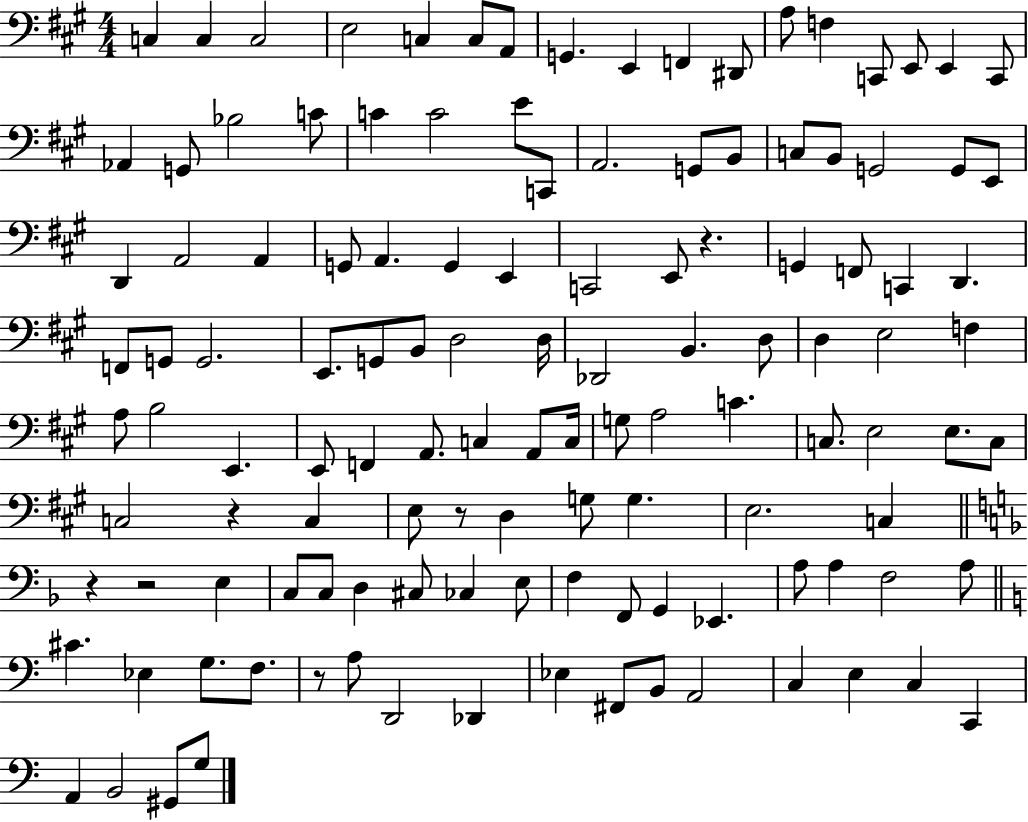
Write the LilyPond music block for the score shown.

{
  \clef bass
  \numericTimeSignature
  \time 4/4
  \key a \major
  c4 c4 c2 | e2 c4 c8 a,8 | g,4. e,4 f,4 dis,8 | a8 f4 c,8 e,8 e,4 c,8 | \break aes,4 g,8 bes2 c'8 | c'4 c'2 e'8 c,8 | a,2. g,8 b,8 | c8 b,8 g,2 g,8 e,8 | \break d,4 a,2 a,4 | g,8 a,4. g,4 e,4 | c,2 e,8 r4. | g,4 f,8 c,4 d,4. | \break f,8 g,8 g,2. | e,8. g,8 b,8 d2 d16 | des,2 b,4. d8 | d4 e2 f4 | \break a8 b2 e,4. | e,8 f,4 a,8. c4 a,8 c16 | g8 a2 c'4. | c8. e2 e8. c8 | \break c2 r4 c4 | e8 r8 d4 g8 g4. | e2. c4 | \bar "||" \break \key f \major r4 r2 e4 | c8 c8 d4 cis8 ces4 e8 | f4 f,8 g,4 ees,4. | a8 a4 f2 a8 | \break \bar "||" \break \key c \major cis'4. ees4 g8. f8. | r8 a8 d,2 des,4 | ees4 fis,8 b,8 a,2 | c4 e4 c4 c,4 | \break a,4 b,2 gis,8 g8 | \bar "|."
}